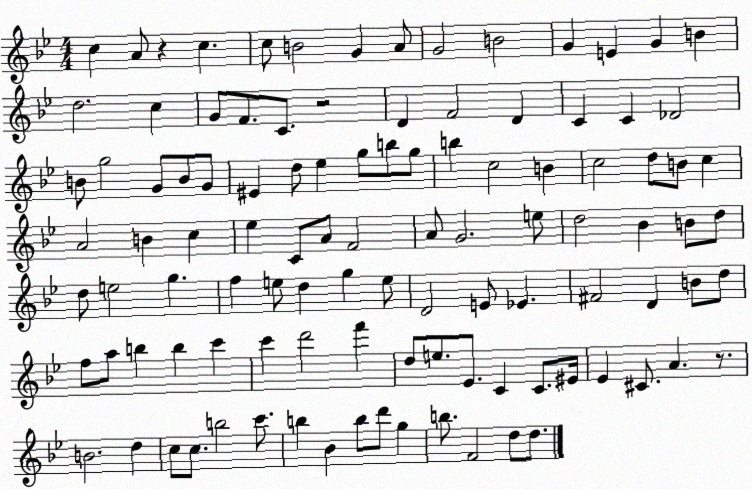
X:1
T:
M:4/4
L:1/8
K:Bb
c2 A z2 c3 | c =B4 G2 A | G4 =B4 | G2 =E2 G2 =B2 |
d6 c2 | G F3/2 C3/2 z4 | D2 F4 D2 | C2 C2 _D4 |
=B g4 G =B G | ^E2 d _e2 g =b g | =b2 c4 =B2 | c4 d =B c2 |
A4 =B2 c2 | e2 C A F4 | A G6 =e | d4 B2 =B d |
d =e4 g3 | f2 =e d2 g2 =e | D4 =E _E3 | ^F4 D2 =B d |
f a =b2 =b2 c'2 | c'2 d'4 f'2 | d =e3/2 _E3/2 C2 C3/2 ^E/2 | E2 ^C3/2 A3 z3/2 |
=B6 d2 | c c3/2 =b4 c'3/2 | =b2 _B2 =b d' g2 | =b3/2 F4 d d3/2 |]